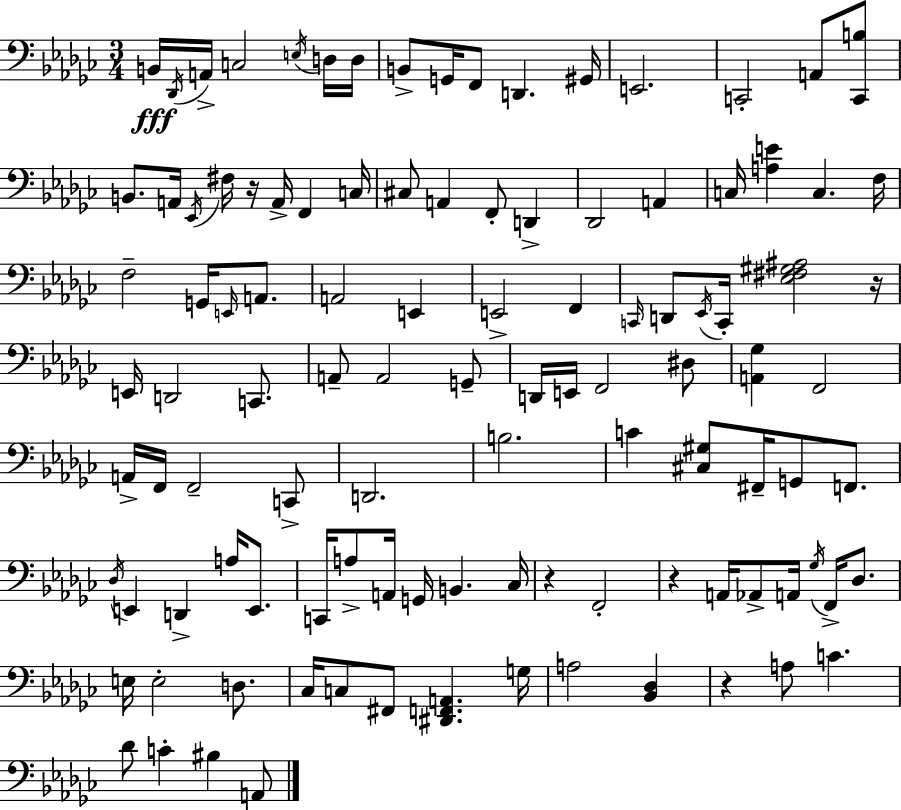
B2/s {Db2/s} A2/s C3/h {E3/s} D3/s D3/s B2/e G2/s F2/e D2/q. G#2/s E2/h. C2/h A2/e [C2,B3]/e B2/e. A2/s {Eb2/s} F#3/s R/s A2/s F2/q C3/s C#3/e A2/q F2/e D2/q Db2/h A2/q C3/s [A3,E4]/q C3/q. F3/s F3/h G2/s {E2/s} A2/e. A2/h E2/q E2/h F2/q {C2/s} D2/e {Eb2/s} C2/s [Eb3,F#3,G#3,A#3]/h R/s E2/s D2/h C2/e. A2/e A2/h G2/e D2/s E2/s F2/h D#3/e [A2,Gb3]/q F2/h A2/s F2/s F2/h C2/e D2/h. B3/h. C4/q [C#3,G#3]/e F#2/s G2/e F2/e. {Db3/s} E2/q D2/q A3/s E2/e. C2/s A3/e A2/s G2/s B2/q. Cb3/s R/q F2/h R/q A2/s Ab2/e A2/s {Gb3/s} F2/s Db3/e. E3/s E3/h D3/e. Cb3/s C3/e F#2/e [D#2,F2,A2]/q. G3/s A3/h [Bb2,Db3]/q R/q A3/e C4/q. Db4/e C4/q B#3/q A2/e